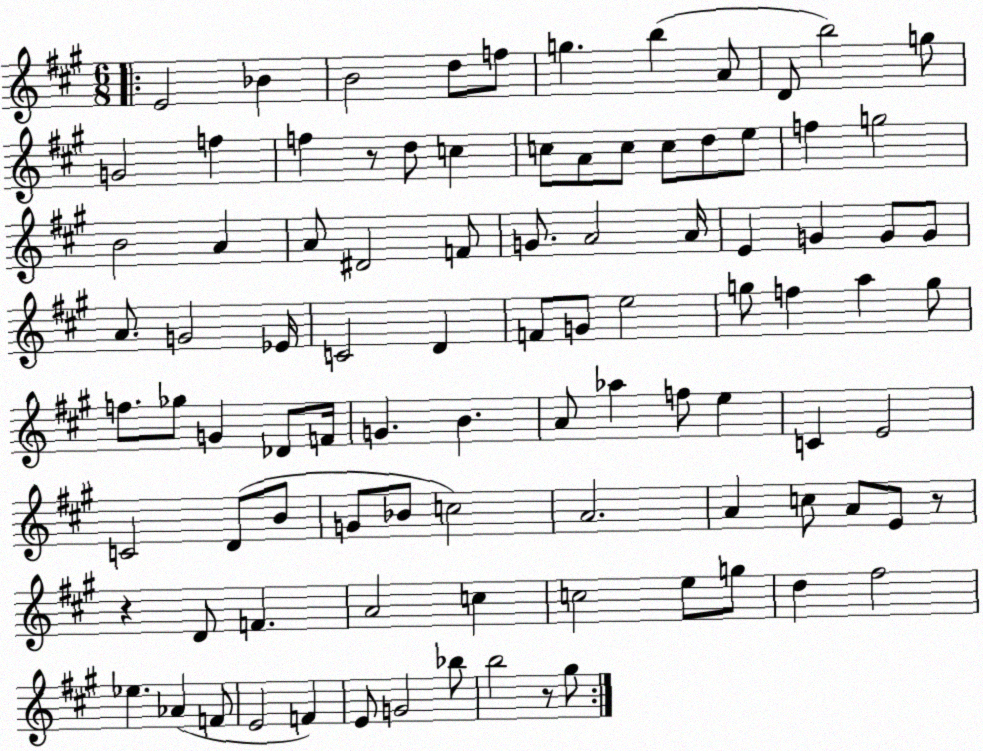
X:1
T:
M:6/8
L:1/8
K:A
|: E4 _B2 | B4 d =f | =g3 (b2 A | D b4) =g |
=G4 =f2 | =f2 z d =c2 | =c A =c =c d e | =f2 =g4 |
B4 A2 | A ^D4 =F | =G3/2 A4 A/2 | E2 =G2 =G =G |
A3/2 =G4 _E/2 | =C4 D2 | =F =G e4 | =g =f2 a2 =g |
=f3/2 _g =G2 _D =F/2 | =G3 B3 | A _a2 =f e2 | =C2 E4 |
=C4 (D B | =G _B =c4) | A6 | A2 =c A E z |
z2 D =F3 | A4 =c2 | =c4 e =g | d2 f4 |
_e3 (_A2 =F | E4 =F2) | E =G4 _b | b4 z g :|